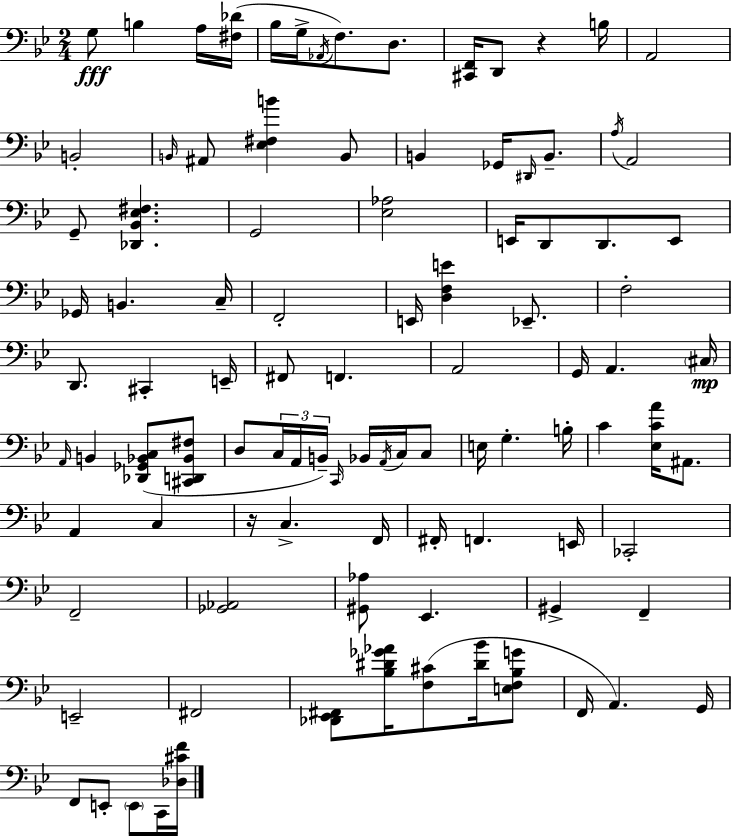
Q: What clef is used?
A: bass